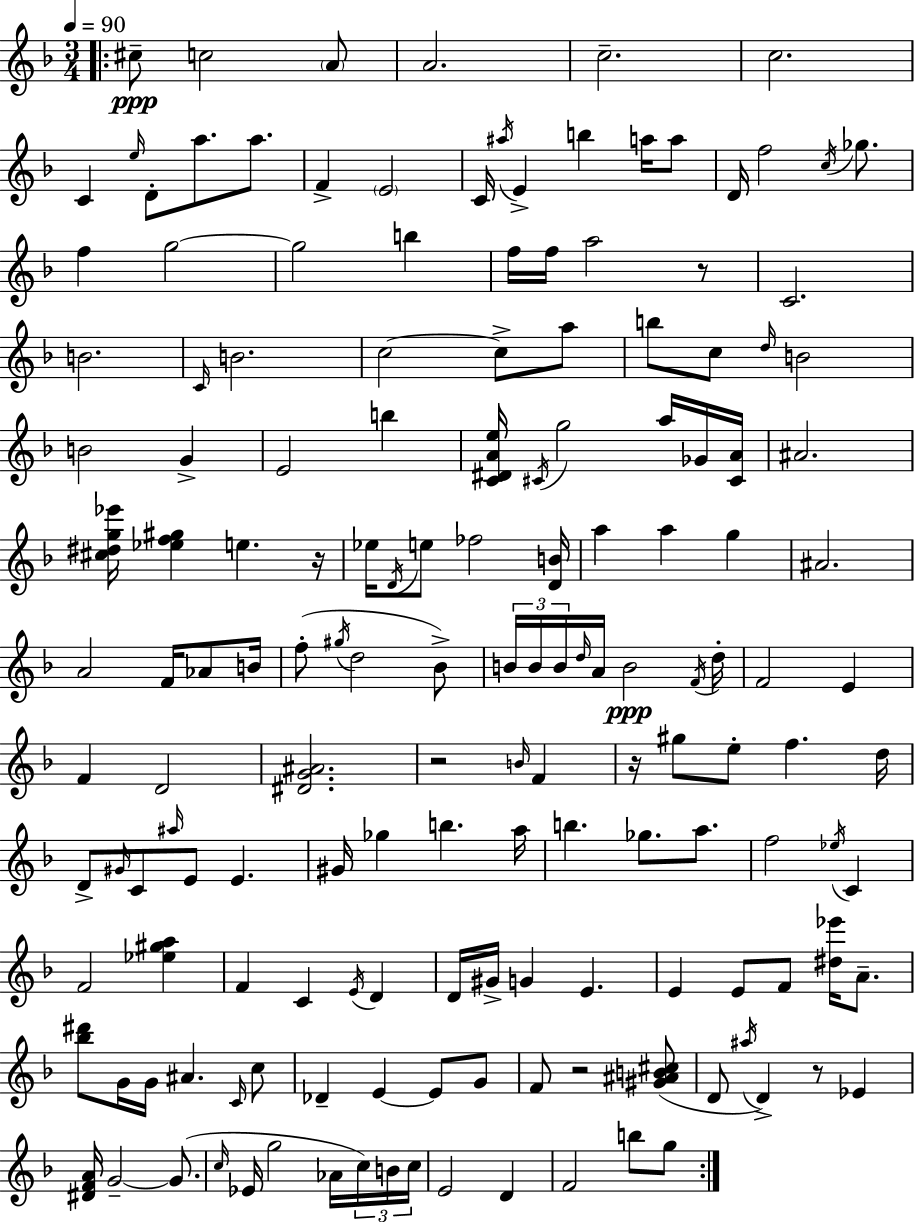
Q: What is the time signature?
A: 3/4